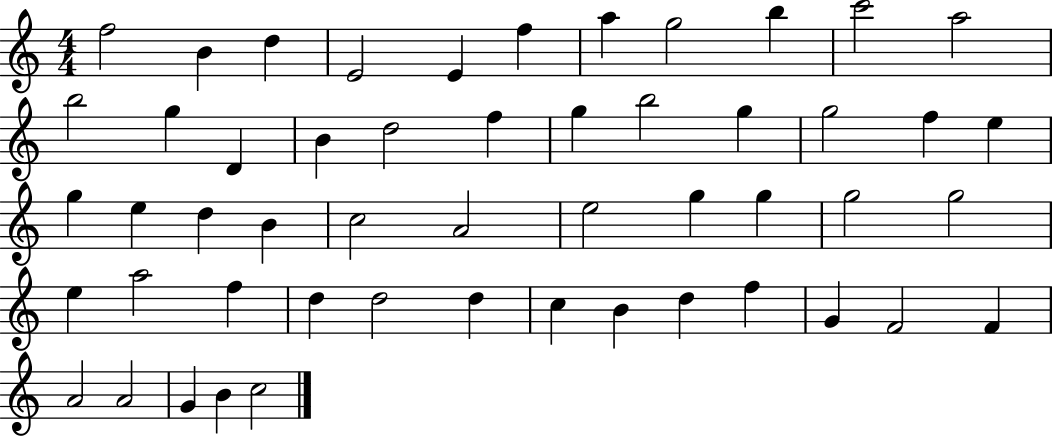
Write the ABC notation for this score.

X:1
T:
M:4/4
L:1/8
K:C
f4 B2 d2 | E4 E2 f2 | a2 g4 b2 | c'4 a4 |
b4 g2 D2 | B2 d4 f2 | g2 b4 g2 | g4 f2 e2 |
g2 e2 d2 B2 | c4 A4 | e4 g2 g2 | g4 g4 |
e2 a4 f2 | d2 d4 d2 | c2 B2 d2 f2 | G2 F4 F2 |
A4 A4 | G2 B2 c4 |]